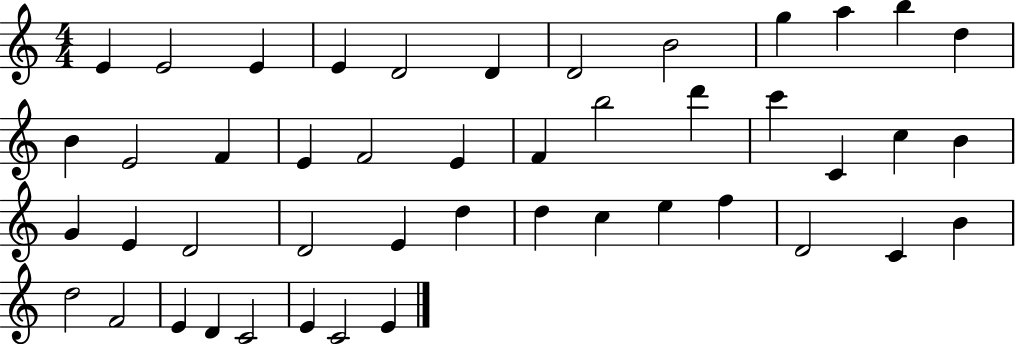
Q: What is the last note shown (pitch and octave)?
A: E4